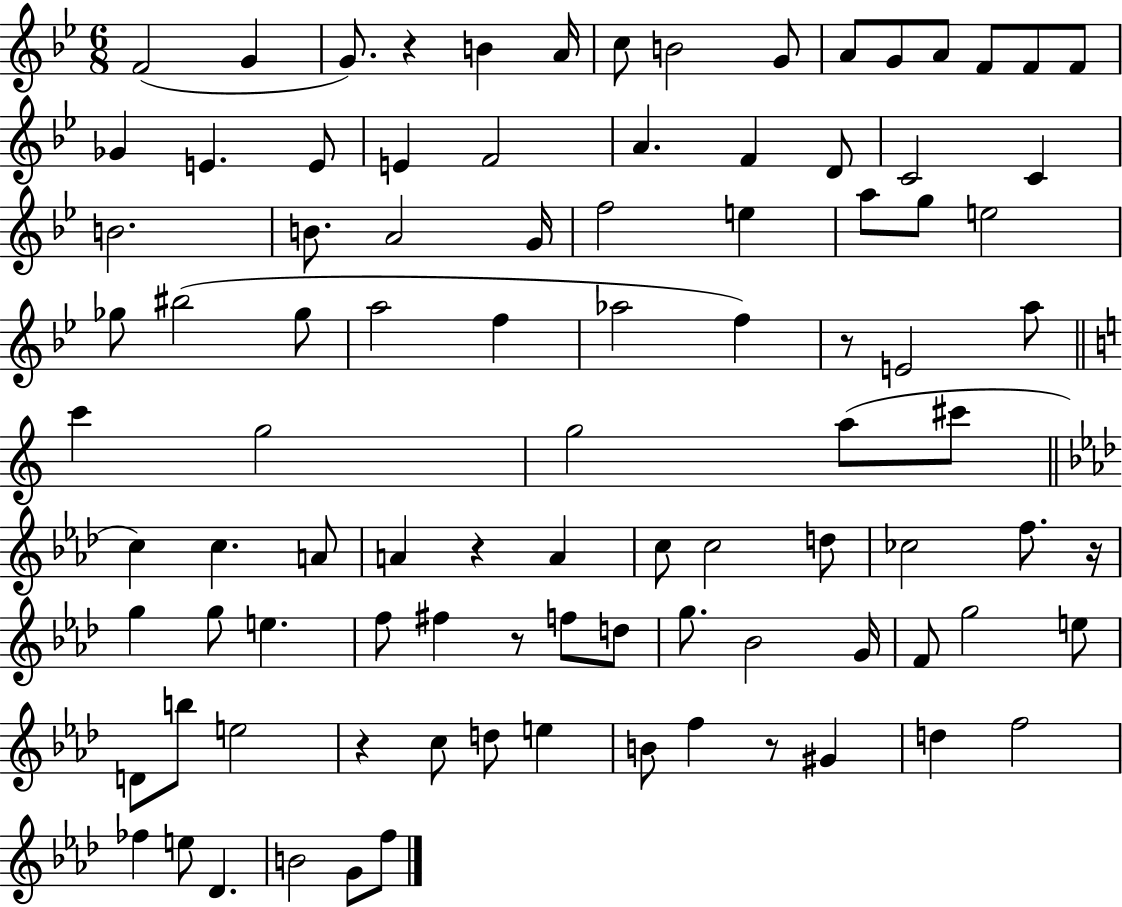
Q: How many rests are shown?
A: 7